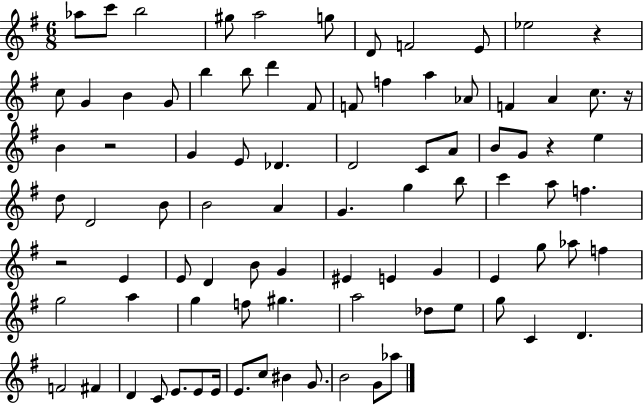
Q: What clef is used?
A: treble